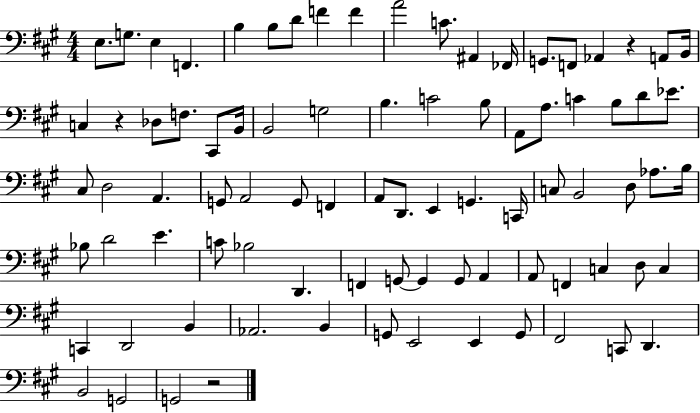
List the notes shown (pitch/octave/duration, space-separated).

E3/e. G3/e. E3/q F2/q. B3/q B3/e D4/e F4/q F4/q A4/h C4/e. A#2/q Fb2/s G2/e. F2/e Ab2/q R/q A2/e B2/s C3/q R/q Db3/e F3/e. C#2/e B2/s B2/h G3/h B3/q. C4/h B3/e A2/e A3/e. C4/q B3/e D4/e Eb4/e. C#3/e D3/h A2/q. G2/e A2/h G2/e F2/q A2/e D2/e. E2/q G2/q. C2/s C3/e B2/h D3/e Ab3/e. B3/s Bb3/e D4/h E4/q. C4/e Bb3/h D2/q. F2/q G2/e G2/q G2/e A2/q A2/e F2/q C3/q D3/e C3/q C2/q D2/h B2/q Ab2/h. B2/q G2/e E2/h E2/q G2/e F#2/h C2/e D2/q. B2/h G2/h G2/h R/h